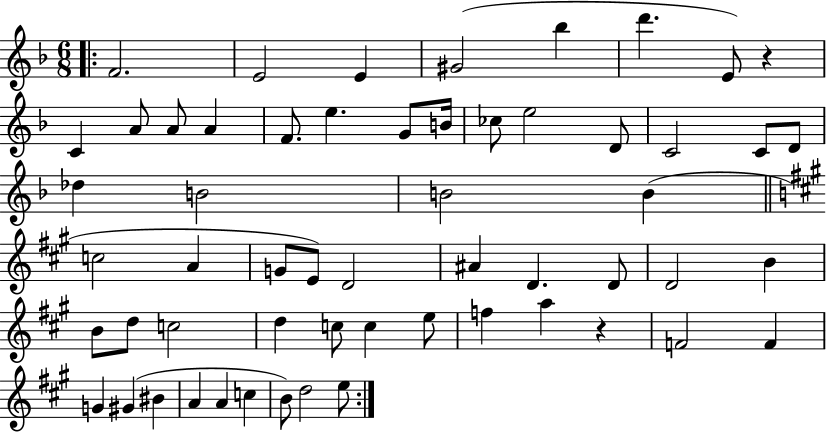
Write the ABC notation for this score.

X:1
T:
M:6/8
L:1/8
K:F
|: F6 | E4 E2 | (^G4 b2 | d'3 E) z2 |
C2 A A A2 | F3/2 e3 G =B/2 | _c e4 D | C4 C D |
_d2 =B4 | =B4 (=B2 ||
K:A
=c4 A2 | =G E) D4 | ^A2 D3 D | D4 B2 |
B d =c4 | d2 =c =c2 e | =f2 a2 z2 | =F4 =F2 |
=G2 (^G2 ^B2 | A2 A2 =c2 | B) d4 e :|